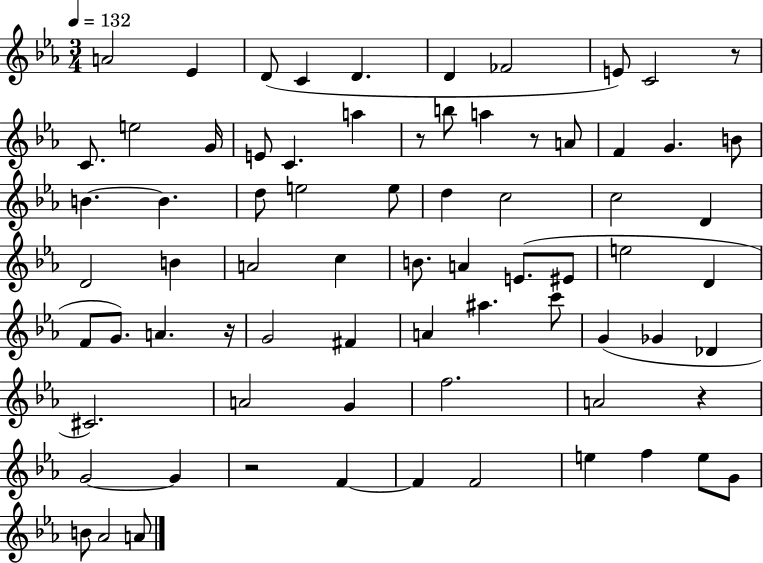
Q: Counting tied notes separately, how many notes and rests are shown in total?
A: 74